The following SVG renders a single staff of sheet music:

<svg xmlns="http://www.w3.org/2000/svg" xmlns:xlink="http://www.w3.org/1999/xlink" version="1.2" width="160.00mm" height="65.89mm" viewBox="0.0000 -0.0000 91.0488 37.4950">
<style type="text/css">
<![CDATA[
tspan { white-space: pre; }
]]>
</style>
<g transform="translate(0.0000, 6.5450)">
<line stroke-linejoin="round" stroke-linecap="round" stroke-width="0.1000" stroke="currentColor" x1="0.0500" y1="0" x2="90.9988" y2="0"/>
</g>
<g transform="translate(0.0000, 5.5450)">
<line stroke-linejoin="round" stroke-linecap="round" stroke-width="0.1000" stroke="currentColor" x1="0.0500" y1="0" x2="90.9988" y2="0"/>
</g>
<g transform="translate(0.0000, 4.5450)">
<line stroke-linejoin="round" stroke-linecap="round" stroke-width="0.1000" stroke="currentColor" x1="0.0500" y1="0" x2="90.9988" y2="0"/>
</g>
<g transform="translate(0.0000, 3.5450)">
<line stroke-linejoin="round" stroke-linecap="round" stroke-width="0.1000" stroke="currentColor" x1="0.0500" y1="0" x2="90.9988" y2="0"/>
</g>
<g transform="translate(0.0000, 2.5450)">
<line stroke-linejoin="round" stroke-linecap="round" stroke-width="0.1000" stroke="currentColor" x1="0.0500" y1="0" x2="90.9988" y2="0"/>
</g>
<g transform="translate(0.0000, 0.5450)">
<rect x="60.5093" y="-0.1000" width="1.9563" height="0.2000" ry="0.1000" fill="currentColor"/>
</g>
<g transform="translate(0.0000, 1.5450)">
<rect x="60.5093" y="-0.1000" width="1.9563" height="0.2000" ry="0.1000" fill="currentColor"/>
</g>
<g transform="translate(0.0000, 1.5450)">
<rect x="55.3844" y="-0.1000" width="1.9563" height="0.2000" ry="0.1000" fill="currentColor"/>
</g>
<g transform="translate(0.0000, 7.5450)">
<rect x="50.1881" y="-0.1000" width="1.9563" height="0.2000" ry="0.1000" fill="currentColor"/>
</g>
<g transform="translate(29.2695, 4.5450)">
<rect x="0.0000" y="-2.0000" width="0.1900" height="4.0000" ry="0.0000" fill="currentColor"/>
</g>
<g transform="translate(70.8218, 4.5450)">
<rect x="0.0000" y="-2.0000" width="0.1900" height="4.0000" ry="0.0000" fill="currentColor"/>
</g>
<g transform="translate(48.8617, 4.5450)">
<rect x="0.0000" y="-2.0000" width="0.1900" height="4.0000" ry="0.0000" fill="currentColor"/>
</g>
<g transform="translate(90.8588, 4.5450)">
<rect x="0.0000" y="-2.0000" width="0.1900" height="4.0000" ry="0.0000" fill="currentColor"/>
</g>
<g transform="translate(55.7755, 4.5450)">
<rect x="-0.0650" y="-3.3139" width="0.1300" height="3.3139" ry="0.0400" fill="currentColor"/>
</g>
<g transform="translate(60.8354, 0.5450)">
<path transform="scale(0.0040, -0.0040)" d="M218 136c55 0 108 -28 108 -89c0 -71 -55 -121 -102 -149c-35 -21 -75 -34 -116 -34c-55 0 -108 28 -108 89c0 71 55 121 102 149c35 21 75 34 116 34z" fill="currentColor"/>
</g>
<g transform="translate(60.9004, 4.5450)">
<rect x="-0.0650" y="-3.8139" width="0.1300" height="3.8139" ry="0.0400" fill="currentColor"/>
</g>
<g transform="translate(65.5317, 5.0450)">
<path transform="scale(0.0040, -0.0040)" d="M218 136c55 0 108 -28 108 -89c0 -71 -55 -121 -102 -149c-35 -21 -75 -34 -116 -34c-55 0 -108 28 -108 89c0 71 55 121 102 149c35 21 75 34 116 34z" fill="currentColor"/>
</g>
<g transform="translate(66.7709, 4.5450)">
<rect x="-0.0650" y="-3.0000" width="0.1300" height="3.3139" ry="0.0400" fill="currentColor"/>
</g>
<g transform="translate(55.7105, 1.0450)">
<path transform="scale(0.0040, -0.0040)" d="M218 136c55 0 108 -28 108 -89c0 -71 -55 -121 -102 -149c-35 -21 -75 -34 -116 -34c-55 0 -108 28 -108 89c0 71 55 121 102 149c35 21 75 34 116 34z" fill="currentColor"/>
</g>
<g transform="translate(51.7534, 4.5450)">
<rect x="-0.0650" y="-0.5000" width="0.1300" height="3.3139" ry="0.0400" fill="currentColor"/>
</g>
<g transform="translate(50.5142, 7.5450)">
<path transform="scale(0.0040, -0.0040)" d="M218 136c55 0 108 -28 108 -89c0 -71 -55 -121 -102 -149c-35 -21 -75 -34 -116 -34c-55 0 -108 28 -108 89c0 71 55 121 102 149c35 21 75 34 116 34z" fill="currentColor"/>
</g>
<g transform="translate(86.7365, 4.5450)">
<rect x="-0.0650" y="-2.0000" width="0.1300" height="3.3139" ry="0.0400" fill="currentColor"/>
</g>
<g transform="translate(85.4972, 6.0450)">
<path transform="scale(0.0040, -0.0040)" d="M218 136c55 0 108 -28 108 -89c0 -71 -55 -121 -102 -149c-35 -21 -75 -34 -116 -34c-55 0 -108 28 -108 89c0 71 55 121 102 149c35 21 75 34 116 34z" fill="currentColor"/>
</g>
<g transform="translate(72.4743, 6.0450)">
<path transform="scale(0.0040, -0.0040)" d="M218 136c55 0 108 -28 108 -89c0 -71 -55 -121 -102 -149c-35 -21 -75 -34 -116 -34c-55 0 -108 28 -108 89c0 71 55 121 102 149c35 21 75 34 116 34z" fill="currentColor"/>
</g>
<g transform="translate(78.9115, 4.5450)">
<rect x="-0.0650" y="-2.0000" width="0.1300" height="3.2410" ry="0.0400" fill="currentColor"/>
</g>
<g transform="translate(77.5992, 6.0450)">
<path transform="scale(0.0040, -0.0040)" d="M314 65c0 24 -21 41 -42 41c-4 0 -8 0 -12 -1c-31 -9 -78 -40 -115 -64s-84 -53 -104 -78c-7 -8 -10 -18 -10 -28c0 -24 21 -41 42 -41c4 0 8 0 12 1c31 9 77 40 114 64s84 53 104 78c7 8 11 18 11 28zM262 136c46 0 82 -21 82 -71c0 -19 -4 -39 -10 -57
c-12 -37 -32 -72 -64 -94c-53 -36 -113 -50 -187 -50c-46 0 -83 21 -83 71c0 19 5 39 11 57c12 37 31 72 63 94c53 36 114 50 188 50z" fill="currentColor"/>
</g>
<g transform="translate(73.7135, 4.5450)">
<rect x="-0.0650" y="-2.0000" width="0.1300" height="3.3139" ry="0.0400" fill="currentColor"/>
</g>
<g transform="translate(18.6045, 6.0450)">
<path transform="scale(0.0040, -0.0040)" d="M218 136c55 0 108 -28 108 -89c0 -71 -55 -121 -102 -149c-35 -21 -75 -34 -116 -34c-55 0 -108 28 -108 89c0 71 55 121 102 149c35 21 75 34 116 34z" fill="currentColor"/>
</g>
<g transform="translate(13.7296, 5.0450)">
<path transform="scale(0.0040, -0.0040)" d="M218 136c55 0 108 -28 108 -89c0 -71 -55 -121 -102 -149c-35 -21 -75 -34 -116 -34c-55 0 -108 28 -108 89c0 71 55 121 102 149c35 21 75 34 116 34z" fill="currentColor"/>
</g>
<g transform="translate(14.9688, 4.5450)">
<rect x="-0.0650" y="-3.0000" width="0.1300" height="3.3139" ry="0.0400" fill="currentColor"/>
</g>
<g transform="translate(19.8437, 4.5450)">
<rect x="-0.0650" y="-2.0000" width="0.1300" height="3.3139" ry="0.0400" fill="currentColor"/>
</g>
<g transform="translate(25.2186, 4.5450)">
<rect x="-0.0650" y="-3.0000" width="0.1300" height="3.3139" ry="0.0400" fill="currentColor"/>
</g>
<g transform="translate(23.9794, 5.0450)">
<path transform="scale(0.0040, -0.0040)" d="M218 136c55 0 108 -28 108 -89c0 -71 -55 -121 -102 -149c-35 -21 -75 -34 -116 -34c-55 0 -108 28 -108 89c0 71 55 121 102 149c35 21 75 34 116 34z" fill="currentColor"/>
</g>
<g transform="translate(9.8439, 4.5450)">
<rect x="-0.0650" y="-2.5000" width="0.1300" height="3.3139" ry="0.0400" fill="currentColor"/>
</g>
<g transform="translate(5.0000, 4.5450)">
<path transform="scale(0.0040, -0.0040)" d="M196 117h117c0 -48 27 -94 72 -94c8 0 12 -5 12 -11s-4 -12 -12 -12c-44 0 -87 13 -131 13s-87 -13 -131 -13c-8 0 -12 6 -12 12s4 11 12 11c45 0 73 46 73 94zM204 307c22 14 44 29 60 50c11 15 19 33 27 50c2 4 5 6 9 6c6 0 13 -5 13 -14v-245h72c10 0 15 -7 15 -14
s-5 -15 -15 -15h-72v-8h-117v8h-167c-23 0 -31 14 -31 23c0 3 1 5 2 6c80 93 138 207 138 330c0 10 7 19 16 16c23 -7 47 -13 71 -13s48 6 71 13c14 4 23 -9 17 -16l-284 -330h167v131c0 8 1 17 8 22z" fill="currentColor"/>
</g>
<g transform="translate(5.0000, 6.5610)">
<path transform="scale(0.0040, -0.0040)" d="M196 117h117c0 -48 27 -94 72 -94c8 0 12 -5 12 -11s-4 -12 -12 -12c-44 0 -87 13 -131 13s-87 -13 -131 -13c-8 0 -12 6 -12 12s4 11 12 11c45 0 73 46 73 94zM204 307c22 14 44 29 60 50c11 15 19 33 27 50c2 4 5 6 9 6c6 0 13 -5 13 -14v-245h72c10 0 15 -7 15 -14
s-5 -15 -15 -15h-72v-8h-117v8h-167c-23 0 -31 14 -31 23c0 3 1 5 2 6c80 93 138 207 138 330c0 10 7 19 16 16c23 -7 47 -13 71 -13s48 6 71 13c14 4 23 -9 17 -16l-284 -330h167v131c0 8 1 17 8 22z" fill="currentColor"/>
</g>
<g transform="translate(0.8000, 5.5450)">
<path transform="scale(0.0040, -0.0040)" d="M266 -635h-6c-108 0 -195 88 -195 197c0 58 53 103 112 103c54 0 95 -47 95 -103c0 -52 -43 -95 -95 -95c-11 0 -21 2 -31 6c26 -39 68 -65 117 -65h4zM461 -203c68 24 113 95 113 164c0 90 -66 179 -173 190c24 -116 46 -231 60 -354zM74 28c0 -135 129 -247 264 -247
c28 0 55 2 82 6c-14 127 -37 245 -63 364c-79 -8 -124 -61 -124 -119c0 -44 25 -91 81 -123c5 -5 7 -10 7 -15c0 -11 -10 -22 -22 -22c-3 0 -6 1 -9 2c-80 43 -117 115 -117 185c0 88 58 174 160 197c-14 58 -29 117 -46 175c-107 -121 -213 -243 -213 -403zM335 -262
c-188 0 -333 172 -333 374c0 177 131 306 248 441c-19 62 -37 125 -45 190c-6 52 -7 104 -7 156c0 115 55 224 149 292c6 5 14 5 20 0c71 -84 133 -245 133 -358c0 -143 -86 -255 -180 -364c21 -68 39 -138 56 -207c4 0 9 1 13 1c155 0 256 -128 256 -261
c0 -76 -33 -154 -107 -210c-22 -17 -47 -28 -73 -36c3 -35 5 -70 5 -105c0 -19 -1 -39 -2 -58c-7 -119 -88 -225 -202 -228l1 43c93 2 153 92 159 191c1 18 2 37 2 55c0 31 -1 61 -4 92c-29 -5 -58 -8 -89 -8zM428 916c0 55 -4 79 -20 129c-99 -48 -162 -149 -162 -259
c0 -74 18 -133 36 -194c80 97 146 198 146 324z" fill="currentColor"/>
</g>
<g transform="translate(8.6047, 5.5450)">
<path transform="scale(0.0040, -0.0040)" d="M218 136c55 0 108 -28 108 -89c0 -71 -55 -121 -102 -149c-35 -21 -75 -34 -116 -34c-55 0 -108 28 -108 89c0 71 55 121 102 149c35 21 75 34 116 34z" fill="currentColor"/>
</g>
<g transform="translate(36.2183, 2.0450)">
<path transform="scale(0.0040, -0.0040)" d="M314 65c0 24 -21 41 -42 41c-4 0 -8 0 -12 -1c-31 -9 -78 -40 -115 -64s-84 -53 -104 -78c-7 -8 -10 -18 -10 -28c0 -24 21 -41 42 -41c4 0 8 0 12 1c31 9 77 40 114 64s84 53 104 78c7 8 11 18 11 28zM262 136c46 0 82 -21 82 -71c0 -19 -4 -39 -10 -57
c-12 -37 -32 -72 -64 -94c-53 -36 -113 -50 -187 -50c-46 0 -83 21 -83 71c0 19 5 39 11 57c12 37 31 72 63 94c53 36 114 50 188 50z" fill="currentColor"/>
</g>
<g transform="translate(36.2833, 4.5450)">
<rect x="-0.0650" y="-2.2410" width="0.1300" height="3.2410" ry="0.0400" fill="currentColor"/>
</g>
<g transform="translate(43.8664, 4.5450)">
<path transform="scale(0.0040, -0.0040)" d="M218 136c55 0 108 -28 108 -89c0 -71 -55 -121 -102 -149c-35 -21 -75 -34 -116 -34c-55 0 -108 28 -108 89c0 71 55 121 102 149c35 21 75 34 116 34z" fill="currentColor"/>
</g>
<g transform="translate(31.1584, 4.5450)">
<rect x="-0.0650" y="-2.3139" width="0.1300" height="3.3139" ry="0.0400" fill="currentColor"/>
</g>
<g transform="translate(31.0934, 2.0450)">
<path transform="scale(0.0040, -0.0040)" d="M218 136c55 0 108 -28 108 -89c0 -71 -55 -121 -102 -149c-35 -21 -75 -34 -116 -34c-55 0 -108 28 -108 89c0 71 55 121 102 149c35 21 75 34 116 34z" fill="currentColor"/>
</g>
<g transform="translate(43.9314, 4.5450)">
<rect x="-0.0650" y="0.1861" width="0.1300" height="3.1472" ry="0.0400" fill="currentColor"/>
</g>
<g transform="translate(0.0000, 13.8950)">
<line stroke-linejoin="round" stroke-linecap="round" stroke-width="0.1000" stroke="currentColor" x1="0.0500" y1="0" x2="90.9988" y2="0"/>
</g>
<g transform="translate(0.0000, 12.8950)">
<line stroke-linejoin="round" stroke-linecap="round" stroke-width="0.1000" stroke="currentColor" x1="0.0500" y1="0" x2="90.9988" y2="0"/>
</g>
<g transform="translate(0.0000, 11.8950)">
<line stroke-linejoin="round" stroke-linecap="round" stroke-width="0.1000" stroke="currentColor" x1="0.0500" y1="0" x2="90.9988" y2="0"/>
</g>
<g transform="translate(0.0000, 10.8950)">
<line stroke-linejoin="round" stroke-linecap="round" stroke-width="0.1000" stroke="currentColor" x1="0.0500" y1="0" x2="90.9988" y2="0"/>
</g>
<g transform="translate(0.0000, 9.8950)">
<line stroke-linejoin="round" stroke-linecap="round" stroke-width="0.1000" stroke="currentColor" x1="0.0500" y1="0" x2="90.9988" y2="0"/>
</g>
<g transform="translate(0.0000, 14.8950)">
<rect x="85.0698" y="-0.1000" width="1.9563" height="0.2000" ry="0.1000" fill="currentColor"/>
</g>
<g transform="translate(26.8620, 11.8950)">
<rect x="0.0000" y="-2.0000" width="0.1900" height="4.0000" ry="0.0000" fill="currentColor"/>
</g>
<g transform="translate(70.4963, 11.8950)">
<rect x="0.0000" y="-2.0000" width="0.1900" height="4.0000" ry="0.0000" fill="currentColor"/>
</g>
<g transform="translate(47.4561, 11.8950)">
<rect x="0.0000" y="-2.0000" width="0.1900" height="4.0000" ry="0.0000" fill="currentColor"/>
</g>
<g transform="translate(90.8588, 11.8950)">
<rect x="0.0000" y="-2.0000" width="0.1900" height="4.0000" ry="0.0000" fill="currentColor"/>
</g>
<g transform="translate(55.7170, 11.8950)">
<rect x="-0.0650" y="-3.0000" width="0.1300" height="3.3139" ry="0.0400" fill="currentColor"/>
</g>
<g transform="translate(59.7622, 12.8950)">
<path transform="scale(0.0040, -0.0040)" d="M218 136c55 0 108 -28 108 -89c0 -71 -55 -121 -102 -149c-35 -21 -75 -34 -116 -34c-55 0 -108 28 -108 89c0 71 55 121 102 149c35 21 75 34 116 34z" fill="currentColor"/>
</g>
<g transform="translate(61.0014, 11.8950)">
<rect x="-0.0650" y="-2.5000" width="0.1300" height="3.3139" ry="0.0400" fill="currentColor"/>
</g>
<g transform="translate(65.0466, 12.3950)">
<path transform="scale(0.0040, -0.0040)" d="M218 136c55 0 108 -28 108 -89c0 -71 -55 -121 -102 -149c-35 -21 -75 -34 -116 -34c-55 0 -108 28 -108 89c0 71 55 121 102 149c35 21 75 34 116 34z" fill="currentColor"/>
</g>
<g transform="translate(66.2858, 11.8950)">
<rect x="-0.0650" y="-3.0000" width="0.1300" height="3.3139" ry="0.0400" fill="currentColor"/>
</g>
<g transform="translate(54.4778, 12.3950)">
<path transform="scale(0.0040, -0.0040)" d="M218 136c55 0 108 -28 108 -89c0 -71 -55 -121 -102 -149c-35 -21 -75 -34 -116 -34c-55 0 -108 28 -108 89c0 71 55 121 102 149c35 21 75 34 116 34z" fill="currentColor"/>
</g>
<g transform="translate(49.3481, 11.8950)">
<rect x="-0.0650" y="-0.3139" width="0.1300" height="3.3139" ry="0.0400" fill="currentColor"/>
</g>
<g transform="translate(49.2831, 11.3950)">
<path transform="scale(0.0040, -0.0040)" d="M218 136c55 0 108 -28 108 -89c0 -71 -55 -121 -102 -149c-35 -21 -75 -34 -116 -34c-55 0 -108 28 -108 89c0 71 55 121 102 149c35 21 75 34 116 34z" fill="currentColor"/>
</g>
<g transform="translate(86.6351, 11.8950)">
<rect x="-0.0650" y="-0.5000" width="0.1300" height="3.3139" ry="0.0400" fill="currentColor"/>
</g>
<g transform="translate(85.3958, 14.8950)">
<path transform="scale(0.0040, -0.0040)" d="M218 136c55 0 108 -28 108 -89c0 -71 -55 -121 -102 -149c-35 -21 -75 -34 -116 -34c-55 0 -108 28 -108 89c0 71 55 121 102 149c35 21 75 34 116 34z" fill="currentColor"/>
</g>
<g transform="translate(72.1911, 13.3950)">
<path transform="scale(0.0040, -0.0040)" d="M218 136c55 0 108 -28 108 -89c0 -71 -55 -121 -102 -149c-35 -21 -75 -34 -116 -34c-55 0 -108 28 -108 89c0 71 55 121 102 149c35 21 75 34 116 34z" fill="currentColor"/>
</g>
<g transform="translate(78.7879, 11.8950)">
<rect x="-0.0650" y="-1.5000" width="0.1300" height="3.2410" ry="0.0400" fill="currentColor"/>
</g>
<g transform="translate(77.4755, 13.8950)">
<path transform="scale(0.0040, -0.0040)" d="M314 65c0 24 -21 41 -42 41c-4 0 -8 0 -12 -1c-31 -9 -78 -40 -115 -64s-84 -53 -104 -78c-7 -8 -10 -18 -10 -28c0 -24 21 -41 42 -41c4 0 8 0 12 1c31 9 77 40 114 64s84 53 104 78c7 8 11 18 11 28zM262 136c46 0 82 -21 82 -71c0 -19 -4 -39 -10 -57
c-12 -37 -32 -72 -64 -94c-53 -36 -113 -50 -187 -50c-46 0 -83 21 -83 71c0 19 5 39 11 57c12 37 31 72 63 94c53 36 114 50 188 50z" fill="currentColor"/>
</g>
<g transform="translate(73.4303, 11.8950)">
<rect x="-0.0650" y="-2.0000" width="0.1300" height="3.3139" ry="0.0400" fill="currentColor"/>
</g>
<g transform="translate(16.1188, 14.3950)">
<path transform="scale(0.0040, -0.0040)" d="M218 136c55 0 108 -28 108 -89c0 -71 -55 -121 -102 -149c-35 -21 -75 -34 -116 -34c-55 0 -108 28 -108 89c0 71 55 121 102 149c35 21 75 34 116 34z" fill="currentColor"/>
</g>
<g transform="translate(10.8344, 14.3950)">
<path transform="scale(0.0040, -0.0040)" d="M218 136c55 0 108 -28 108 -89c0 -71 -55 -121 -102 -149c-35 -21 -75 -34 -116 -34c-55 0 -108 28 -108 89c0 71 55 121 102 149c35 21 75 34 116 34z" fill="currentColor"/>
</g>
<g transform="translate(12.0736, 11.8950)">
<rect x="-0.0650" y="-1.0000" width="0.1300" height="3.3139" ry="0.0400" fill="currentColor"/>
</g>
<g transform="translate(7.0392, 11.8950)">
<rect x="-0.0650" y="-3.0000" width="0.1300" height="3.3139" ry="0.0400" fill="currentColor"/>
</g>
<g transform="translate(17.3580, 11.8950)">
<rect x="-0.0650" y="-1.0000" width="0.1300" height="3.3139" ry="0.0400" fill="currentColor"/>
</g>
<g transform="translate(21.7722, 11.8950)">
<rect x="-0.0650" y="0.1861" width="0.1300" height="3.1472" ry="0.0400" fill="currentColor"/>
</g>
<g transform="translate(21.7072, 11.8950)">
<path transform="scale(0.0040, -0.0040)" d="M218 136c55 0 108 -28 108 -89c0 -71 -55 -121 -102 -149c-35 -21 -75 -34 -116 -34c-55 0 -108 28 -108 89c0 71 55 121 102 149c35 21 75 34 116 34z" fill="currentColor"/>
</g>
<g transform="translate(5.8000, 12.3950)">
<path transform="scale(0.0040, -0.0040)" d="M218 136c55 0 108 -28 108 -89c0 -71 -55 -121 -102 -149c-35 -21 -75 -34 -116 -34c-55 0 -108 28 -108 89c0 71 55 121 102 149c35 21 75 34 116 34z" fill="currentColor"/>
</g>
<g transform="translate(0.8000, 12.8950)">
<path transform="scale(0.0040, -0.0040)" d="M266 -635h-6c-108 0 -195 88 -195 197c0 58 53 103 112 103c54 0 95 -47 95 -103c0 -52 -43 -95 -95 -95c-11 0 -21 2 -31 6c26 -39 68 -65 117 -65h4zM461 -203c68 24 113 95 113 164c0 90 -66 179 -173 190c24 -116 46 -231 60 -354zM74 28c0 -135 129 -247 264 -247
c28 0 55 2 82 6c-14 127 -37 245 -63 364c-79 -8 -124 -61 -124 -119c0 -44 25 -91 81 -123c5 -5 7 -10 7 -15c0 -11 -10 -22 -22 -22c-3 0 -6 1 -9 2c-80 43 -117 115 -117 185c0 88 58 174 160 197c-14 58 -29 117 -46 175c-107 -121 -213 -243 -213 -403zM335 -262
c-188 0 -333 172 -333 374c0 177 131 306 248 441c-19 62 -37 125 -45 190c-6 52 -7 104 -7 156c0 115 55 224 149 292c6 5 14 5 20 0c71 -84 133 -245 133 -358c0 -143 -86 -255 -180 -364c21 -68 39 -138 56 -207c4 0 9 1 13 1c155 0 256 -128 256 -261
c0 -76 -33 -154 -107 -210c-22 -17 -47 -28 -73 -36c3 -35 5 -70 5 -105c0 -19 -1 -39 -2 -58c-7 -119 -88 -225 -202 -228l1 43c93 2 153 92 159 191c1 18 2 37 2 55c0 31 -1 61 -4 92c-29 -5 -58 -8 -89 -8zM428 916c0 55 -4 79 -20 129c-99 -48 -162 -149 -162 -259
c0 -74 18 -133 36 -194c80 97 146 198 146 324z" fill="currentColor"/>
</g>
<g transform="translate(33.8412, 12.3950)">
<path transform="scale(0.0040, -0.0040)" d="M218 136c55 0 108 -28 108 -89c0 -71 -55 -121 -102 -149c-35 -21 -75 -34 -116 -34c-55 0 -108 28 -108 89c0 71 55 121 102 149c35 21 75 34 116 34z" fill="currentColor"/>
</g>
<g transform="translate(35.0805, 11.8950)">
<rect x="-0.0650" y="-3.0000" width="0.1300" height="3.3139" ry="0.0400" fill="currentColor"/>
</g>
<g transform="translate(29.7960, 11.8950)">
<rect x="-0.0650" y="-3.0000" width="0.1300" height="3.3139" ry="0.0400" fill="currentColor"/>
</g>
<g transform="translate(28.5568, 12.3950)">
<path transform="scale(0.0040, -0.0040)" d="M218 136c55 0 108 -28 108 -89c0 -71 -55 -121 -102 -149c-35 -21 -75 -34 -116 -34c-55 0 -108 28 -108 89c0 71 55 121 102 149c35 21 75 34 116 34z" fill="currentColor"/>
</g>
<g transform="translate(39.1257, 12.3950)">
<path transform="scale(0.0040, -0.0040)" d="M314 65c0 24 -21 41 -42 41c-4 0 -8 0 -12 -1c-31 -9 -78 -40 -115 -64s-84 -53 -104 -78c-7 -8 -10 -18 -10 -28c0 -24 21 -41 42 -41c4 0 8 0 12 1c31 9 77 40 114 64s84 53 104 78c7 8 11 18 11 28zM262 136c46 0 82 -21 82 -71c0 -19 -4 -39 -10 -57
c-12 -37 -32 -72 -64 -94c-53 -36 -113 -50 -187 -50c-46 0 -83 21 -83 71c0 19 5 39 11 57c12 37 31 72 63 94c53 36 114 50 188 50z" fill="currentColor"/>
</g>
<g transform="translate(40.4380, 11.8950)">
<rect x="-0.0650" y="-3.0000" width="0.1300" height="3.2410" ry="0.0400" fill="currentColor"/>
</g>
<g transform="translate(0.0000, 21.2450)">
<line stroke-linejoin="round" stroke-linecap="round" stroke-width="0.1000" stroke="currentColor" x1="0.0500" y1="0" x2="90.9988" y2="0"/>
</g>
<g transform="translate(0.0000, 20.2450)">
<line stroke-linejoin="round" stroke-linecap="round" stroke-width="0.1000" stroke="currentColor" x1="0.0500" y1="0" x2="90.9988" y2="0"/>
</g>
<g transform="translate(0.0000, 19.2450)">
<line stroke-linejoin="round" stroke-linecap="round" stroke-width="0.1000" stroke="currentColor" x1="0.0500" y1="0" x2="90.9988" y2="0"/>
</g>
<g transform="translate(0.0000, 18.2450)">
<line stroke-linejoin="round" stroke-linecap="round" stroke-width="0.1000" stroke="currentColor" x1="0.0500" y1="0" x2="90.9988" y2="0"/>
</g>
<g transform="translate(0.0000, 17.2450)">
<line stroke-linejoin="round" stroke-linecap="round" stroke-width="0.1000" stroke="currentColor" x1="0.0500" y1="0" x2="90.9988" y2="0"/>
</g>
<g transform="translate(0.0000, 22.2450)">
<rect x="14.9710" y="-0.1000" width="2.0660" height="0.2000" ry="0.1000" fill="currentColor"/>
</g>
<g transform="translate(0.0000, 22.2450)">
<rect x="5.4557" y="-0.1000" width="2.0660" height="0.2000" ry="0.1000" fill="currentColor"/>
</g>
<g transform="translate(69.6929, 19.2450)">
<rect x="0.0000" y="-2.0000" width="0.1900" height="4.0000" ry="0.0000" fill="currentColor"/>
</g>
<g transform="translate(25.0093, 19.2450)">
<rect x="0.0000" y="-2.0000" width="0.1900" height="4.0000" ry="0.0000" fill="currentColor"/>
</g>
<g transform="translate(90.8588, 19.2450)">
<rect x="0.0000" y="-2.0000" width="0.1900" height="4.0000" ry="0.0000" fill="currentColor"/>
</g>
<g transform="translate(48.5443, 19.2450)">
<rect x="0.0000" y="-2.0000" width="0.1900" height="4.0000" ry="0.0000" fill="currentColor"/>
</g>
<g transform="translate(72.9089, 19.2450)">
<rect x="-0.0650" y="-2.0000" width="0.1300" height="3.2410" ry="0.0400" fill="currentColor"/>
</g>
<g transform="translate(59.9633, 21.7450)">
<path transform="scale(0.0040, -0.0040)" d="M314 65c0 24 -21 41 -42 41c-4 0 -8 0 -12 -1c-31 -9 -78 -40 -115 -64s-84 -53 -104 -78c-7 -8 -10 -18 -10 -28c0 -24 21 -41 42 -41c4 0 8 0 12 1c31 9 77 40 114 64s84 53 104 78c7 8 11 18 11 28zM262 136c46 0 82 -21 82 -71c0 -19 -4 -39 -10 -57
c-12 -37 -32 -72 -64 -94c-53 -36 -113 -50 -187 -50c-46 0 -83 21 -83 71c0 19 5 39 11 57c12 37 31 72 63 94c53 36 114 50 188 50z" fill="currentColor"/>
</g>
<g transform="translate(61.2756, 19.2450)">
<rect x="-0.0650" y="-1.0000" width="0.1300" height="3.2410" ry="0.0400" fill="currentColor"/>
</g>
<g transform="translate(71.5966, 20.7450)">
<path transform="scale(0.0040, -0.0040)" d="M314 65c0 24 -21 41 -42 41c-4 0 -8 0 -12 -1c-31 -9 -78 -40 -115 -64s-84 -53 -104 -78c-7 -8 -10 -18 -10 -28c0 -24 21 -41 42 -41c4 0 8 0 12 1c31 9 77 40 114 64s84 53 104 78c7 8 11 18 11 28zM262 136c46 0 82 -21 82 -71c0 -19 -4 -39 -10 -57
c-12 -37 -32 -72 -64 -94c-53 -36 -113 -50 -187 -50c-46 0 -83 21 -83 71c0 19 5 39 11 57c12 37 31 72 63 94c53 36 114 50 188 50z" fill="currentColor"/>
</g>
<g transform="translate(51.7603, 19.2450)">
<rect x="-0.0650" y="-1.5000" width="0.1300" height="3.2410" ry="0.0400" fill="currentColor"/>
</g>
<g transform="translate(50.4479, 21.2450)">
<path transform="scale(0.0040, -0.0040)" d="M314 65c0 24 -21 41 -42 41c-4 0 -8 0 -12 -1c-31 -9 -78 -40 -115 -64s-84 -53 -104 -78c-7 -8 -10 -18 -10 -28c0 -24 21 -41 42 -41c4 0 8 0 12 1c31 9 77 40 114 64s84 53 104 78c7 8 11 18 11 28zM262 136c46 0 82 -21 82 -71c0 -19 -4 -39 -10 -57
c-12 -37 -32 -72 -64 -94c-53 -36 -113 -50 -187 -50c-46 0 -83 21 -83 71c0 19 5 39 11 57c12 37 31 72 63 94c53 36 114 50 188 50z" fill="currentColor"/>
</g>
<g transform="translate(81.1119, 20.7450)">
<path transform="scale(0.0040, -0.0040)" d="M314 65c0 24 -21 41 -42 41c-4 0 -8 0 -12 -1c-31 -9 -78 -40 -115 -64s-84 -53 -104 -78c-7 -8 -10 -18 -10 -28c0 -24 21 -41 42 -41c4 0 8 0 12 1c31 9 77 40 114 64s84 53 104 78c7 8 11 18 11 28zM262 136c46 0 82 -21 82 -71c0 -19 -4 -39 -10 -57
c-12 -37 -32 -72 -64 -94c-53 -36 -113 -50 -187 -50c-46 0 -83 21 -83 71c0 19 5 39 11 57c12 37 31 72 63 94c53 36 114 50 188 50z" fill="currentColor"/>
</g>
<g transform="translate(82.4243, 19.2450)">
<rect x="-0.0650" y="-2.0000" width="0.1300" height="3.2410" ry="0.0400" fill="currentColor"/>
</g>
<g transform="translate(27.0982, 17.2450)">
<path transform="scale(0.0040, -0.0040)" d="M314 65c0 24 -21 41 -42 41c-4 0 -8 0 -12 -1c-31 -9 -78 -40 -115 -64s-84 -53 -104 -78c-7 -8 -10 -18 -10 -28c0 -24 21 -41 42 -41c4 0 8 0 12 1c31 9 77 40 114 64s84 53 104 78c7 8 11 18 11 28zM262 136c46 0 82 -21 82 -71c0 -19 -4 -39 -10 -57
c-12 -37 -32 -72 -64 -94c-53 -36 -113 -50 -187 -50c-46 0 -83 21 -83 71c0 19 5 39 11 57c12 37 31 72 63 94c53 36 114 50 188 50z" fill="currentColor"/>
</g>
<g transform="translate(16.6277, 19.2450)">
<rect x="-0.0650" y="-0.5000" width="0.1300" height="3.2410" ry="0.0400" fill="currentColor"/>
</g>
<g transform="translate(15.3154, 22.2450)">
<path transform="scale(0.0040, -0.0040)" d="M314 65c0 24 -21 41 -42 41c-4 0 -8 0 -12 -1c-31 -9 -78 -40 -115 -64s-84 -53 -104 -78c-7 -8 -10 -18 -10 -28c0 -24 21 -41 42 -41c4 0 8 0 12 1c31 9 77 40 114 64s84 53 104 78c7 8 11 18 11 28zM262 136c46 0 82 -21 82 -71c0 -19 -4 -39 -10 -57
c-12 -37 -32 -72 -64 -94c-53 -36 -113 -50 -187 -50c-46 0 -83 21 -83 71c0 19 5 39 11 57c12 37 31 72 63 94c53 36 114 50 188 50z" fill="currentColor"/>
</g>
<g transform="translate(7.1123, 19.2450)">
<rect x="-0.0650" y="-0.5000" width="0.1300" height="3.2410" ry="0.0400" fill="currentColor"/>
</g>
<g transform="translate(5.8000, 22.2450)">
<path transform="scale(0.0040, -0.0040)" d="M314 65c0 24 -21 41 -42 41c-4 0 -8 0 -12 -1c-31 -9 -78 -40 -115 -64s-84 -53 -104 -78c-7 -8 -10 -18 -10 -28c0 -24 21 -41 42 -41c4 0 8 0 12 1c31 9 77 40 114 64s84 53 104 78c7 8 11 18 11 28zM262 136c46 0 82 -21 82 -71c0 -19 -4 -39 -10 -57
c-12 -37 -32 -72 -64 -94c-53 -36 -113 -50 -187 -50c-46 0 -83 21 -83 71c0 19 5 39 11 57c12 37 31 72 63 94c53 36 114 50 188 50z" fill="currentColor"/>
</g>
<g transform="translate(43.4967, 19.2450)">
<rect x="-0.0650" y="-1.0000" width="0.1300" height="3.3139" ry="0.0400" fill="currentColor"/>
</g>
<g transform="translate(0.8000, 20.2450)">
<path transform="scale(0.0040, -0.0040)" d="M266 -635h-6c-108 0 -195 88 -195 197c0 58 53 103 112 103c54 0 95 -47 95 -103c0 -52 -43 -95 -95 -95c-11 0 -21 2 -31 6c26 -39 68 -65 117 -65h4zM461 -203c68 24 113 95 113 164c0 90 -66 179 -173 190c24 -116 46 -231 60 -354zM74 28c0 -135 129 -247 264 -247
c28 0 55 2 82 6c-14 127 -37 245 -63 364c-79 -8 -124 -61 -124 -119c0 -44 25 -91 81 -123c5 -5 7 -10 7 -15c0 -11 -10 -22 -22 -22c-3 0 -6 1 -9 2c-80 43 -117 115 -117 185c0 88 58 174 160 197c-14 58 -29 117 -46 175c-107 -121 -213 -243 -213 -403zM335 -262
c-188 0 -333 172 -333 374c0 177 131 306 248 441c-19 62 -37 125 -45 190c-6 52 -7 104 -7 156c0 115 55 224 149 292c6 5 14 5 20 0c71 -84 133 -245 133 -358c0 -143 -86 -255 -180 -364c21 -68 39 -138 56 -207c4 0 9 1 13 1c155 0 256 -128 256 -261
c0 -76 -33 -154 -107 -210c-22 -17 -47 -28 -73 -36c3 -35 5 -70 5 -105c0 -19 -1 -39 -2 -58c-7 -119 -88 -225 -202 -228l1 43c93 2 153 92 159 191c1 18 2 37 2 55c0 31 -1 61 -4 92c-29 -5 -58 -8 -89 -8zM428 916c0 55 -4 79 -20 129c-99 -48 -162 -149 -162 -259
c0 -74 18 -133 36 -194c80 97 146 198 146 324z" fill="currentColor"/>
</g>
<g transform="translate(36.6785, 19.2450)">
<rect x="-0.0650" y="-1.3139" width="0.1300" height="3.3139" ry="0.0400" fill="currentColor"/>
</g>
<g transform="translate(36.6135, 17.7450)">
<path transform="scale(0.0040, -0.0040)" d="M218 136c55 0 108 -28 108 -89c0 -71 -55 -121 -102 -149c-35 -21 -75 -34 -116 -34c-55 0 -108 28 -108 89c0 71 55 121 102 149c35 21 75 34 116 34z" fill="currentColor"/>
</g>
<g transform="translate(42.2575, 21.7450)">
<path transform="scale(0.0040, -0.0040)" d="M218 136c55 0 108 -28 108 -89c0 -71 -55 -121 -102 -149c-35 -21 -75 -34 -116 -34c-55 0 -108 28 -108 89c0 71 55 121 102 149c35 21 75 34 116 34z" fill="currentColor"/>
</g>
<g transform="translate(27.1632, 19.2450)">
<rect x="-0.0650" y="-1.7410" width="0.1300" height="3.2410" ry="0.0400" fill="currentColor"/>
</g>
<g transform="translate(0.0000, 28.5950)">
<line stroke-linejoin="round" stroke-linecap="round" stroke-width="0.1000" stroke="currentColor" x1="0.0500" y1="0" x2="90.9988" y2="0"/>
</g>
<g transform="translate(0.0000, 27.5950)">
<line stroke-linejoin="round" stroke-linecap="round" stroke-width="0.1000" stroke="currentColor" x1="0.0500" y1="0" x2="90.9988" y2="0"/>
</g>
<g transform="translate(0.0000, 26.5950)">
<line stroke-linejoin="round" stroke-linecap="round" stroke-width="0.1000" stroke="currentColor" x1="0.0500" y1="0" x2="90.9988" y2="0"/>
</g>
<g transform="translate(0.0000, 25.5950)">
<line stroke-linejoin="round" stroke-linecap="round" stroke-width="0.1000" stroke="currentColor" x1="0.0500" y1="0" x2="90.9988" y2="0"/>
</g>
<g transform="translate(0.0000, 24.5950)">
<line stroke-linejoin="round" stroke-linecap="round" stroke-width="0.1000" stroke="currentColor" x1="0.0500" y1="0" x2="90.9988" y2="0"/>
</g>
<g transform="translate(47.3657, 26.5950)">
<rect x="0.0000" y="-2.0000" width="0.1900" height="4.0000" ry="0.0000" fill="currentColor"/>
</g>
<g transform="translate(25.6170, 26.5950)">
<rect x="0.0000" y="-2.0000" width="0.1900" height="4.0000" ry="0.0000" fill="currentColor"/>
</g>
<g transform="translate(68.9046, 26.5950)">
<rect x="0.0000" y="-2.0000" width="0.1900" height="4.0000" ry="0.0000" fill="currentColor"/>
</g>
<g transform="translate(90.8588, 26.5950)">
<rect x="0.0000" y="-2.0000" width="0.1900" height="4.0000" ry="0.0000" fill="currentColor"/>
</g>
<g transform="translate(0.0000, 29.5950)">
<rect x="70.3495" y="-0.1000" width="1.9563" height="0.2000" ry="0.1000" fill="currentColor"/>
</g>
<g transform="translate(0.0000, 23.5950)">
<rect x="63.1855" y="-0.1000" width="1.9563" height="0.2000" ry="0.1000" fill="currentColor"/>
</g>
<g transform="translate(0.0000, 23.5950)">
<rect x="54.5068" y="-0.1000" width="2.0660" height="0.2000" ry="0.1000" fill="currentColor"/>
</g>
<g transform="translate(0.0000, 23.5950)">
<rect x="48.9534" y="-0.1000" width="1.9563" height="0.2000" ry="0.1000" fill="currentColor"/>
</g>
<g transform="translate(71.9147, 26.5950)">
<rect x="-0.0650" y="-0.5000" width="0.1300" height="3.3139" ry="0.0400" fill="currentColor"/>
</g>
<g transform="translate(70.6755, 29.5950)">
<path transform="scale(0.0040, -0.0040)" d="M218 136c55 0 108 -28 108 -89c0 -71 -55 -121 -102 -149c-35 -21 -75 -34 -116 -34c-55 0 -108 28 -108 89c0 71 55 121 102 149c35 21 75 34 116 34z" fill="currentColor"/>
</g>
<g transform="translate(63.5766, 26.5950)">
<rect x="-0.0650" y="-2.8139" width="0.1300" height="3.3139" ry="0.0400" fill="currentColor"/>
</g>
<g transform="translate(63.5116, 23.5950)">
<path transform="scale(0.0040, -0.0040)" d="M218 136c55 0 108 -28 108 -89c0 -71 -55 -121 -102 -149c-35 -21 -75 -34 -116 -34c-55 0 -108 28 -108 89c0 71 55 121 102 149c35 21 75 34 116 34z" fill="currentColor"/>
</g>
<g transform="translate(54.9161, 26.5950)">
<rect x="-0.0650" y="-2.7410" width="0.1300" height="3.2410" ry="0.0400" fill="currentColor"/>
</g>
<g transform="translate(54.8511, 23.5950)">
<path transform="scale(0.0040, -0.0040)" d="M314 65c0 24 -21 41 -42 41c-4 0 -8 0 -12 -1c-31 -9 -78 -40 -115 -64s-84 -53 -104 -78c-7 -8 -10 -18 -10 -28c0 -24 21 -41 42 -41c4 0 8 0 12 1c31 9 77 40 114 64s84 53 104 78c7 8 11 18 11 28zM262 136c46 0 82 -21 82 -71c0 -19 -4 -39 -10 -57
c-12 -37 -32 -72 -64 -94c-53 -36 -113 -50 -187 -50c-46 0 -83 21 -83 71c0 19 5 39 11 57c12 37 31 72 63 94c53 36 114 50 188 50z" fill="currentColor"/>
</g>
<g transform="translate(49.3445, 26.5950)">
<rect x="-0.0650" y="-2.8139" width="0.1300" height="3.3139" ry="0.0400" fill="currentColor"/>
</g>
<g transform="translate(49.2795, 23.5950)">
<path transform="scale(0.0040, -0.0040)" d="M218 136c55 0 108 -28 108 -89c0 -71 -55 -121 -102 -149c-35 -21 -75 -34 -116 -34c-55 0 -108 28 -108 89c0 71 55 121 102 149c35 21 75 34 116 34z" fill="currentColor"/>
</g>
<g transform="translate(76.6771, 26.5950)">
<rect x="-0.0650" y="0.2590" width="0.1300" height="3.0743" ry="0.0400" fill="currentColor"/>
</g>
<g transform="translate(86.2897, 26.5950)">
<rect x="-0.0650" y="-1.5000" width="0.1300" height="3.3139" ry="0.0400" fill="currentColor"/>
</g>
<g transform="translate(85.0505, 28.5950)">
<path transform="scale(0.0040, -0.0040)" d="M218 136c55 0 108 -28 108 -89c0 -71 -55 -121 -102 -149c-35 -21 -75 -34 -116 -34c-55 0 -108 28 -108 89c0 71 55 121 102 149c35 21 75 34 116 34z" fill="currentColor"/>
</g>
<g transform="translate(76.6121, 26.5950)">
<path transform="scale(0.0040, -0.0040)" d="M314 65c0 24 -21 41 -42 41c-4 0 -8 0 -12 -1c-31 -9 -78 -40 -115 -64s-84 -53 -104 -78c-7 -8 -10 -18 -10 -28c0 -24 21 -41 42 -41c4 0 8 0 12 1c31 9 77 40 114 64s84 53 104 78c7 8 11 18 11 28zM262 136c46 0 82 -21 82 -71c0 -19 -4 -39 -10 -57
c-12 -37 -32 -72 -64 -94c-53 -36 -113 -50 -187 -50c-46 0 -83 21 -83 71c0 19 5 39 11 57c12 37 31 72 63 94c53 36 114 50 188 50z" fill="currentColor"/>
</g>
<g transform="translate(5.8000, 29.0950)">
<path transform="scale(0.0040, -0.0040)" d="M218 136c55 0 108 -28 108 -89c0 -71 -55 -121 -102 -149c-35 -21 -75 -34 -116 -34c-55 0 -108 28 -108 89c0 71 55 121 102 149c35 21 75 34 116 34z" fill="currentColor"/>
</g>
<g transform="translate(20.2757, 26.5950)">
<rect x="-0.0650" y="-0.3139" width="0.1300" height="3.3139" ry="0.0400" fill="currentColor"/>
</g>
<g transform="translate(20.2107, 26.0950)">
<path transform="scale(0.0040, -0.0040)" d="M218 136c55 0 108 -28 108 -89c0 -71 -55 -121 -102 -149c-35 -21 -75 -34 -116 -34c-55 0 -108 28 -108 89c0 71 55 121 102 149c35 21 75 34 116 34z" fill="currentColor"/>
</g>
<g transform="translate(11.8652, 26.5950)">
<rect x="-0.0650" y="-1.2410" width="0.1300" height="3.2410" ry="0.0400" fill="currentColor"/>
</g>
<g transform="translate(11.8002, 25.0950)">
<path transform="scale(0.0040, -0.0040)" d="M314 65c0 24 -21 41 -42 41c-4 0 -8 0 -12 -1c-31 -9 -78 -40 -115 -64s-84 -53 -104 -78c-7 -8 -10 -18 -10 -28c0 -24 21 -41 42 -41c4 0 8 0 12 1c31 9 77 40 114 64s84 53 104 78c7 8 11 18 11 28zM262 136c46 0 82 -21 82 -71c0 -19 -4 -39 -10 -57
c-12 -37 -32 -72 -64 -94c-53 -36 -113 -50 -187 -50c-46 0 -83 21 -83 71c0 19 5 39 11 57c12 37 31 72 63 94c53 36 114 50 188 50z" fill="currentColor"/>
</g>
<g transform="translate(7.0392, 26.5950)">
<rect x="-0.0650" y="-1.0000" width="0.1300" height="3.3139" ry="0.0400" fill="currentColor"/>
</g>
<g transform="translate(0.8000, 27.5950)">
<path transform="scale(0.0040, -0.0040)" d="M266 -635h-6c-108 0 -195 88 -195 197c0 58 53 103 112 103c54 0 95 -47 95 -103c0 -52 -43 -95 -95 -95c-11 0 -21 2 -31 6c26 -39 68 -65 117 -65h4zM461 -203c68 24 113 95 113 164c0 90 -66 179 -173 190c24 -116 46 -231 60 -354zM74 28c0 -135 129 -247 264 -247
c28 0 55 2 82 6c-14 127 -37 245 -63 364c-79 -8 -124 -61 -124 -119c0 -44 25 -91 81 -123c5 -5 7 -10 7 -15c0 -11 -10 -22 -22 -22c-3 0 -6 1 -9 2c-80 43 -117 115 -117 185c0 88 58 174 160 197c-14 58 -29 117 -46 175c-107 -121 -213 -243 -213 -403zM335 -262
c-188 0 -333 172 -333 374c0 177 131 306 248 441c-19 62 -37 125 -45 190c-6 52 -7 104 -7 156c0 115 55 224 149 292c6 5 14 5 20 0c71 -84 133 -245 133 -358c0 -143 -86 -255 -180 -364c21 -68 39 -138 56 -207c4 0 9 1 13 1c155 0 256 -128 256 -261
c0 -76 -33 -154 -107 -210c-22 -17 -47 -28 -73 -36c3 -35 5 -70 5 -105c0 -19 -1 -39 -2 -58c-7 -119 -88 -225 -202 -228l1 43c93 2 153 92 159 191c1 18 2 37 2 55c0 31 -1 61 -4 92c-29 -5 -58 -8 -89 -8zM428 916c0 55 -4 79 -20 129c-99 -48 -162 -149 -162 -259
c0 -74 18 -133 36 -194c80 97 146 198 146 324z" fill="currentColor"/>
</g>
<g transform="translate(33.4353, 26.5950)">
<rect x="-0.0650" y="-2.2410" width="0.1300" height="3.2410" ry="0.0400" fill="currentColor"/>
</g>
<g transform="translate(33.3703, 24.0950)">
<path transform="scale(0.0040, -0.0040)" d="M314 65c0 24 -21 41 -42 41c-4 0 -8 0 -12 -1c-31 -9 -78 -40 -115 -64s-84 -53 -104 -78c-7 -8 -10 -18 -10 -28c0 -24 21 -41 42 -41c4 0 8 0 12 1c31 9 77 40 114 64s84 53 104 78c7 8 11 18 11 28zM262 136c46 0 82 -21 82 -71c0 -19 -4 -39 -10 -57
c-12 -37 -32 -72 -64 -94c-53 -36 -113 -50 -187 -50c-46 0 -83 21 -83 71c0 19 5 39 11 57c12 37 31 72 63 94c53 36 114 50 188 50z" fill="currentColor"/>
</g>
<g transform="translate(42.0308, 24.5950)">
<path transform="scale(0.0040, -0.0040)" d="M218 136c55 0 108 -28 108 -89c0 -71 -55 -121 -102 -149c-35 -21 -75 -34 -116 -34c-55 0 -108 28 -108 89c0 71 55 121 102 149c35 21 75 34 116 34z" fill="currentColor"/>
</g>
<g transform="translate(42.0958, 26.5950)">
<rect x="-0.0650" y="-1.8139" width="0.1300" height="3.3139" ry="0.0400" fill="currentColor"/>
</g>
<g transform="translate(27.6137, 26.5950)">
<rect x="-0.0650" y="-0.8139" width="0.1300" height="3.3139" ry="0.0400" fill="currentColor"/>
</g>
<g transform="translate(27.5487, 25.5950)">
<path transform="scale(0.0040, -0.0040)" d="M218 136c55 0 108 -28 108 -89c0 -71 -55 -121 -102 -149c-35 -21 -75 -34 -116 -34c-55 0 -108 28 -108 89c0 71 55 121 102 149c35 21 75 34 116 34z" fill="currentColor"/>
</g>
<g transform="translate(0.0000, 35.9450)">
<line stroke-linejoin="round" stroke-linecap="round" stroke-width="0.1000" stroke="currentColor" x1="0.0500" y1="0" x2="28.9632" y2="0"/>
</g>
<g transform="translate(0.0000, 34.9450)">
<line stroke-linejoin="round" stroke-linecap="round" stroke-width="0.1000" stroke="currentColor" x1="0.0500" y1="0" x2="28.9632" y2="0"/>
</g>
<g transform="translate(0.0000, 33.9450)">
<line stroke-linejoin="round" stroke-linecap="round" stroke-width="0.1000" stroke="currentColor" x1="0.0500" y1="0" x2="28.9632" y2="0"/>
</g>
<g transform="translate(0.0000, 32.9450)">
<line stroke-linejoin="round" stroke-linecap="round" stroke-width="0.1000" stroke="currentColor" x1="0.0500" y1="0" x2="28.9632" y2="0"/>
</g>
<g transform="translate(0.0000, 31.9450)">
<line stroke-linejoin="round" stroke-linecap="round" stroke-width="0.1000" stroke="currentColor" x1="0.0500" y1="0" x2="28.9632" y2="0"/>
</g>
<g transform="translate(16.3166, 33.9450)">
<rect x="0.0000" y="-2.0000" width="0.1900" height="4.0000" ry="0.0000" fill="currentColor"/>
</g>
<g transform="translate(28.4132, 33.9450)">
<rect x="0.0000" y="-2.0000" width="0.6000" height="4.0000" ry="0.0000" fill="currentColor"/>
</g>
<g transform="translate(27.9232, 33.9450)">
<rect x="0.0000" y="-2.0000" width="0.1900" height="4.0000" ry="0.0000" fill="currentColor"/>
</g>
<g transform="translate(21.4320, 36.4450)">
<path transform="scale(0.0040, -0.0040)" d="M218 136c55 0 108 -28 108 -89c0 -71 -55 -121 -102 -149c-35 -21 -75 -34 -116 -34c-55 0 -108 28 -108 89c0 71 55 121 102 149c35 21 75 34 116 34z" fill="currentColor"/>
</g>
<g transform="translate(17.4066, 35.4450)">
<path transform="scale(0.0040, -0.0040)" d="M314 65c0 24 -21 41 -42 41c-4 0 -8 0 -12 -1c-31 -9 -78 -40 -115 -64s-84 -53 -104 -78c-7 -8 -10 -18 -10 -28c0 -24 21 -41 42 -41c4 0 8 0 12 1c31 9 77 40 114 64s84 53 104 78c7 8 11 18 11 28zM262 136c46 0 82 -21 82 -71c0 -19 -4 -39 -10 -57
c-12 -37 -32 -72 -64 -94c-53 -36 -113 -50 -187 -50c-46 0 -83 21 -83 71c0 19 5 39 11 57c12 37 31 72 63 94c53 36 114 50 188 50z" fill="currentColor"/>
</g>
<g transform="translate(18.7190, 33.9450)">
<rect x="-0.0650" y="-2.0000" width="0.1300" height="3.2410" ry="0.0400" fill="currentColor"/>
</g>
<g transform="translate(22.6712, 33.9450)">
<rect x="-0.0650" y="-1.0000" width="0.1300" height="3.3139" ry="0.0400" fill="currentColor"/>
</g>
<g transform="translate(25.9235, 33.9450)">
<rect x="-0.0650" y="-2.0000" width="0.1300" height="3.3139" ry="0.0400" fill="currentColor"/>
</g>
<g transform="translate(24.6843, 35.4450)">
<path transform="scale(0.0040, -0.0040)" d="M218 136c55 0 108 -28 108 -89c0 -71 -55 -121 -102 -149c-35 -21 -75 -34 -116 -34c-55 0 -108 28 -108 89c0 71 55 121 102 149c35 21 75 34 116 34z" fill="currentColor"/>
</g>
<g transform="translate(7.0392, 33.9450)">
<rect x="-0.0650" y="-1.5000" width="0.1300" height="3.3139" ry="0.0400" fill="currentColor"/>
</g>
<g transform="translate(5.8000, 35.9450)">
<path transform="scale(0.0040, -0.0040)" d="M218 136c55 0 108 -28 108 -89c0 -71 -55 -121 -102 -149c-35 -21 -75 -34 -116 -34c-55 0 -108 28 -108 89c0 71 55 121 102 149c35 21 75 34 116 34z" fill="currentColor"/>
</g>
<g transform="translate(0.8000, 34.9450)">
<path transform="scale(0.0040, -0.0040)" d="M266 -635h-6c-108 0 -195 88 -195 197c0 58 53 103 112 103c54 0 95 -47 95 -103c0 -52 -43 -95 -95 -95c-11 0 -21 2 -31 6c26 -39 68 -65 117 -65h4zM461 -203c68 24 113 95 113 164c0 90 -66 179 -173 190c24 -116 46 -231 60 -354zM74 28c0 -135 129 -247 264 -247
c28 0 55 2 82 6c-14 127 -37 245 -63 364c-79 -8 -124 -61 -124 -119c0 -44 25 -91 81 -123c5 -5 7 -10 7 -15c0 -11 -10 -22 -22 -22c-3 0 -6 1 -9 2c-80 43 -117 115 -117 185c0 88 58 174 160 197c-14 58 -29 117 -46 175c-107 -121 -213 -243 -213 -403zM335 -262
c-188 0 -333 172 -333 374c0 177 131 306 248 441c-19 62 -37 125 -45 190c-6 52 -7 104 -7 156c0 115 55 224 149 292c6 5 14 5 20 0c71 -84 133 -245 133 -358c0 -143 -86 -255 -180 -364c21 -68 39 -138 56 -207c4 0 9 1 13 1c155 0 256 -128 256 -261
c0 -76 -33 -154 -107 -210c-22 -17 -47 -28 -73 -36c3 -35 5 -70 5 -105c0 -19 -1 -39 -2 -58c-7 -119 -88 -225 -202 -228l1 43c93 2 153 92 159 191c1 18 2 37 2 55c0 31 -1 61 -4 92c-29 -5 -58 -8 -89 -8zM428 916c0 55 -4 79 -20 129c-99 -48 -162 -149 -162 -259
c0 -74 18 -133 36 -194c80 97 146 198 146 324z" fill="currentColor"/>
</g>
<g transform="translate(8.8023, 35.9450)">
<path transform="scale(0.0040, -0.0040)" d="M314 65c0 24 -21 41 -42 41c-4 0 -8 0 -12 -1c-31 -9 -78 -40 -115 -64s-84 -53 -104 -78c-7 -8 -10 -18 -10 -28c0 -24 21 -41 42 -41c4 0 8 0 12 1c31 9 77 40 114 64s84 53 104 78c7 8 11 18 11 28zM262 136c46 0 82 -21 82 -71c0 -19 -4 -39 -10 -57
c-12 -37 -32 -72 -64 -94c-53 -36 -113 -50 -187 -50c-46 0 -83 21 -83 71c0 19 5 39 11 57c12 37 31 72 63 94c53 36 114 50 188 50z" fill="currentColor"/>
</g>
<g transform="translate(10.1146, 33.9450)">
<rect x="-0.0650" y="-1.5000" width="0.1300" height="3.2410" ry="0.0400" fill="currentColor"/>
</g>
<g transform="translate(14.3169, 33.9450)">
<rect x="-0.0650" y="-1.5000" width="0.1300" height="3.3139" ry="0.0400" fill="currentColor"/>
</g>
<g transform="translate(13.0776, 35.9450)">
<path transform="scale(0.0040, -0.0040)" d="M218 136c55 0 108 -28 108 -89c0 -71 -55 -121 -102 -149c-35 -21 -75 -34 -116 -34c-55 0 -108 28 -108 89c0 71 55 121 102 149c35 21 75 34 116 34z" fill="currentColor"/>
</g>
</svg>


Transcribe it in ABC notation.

X:1
T:
M:4/4
L:1/8
K:C
G2 A2 F2 A2 | g2 g4 B2 | C2 b2 c'2 A2 | F2 F4 F2 |
A2 D2 D2 B2 | A2 A2 A4 | c2 A2 G2 A2 | F2 E4 C2 |
C4 C4 | f4 e2 D2 | E4 D4 | F4 F4 |
D2 e4 c2 | d2 g4 f2 | a2 a4 a2 | C2 B4 E2 |
E2 E4 E2 | F4 D2 F2 |]